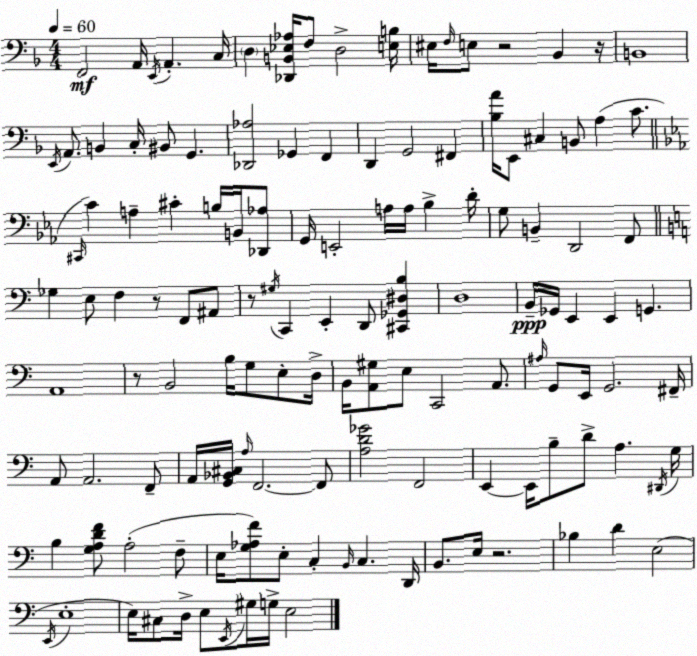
X:1
T:
M:4/4
L:1/8
Q:1/4=60
K:F clef=bass
!mf!F,,4 A,,/2 {/E,,/2} .A,,3 C,/2 | D,2 [_D,,=B,,_E,_A,]/2 F, !accent!=D,4 [=E,=B,]/2 | ^E,/2 {F,/2} =E, z4 B,,2 z/2 | =B,,8 |
{/E,,/2} A,,3/2 =B,,2 .C,/2 ^B,, G,,3 | [_D,,_A,]4 _G,,2 F,,2 | D,,2 G,,4 ^F,,2 | [B,A]/2 E,, ^C,2 =B,, (A,2 =C3/2 ||
K:Eb clef=bass
{^C,,/2} =C2) !tenuto!=A,2 .^C2 =B,/2 =B,,/2 [_D,,_A,] | G,,/2 .=E,,4 =A,/2 =A,/2 !accent!B,2 .D/2 | G, !tenuto!=B,,2 D,,4 F,, ||
K:C clef=bass
_G,2 E, F,2 z F,, ^A,, | z {/^G,/2} C,,2 .E,,2 D,, [^C,,_G,,^D,B,]2 | D,8 | !ppp!!tenuto!B,,/2 _G,,/2 E,,2 E,,2 =G,,3 |
A,,8 | z B,,4 B,/2 G, .E, !accent!D,/2 | B,,/2 [A,,^G,] E, C,,4 A,,3/2 | {^A,/2} G,, E,,/2 G,,6 !tenuto!^F,,/2 |
A,, A,,6 !tenuto!F,, | A,,/2 [G,,_B,,^C,]/2 {A,/2} F,,6- F,, | [A,D_G]4 F,,4 | E,,2- E,,/2 !tenuto!B, !accent!D A,3 {/^D,,/2} G,/2 |
B,2 [G,A,DF] (.A,4 !tenuto!F, | E,/2 [G,_A,F]) .E, .C,2 {B,,/2} C,3 D,,/2 | B,,3/2 E,/2 z6 | _B,2 D2 (E,4 |
{/E,,/2} .E,8 | E,/2) ^C, !accent!D,/2 E, {/E,,/2} ^G,/2 !accent!=G,/2 E,4 |]